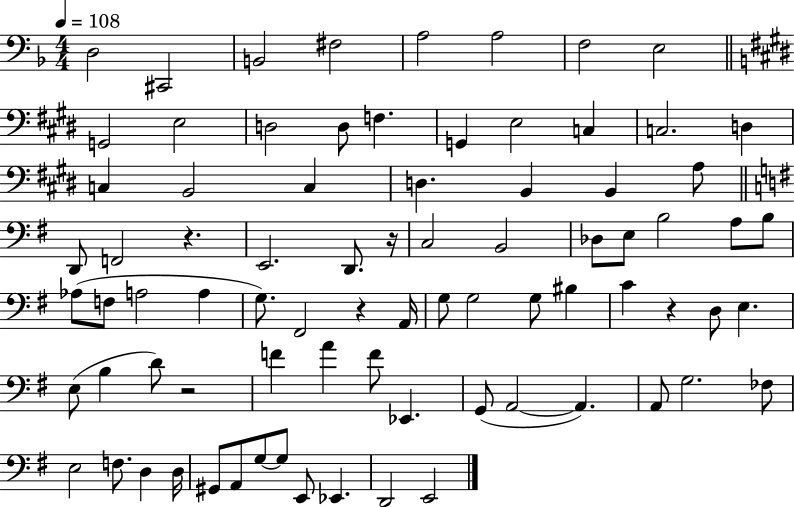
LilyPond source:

{
  \clef bass
  \numericTimeSignature
  \time 4/4
  \key f \major
  \tempo 4 = 108
  d2 cis,2 | b,2 fis2 | a2 a2 | f2 e2 | \break \bar "||" \break \key e \major g,2 e2 | d2 d8 f4. | g,4 e2 c4 | c2. d4 | \break c4 b,2 c4 | d4. b,4 b,4 a8 | \bar "||" \break \key g \major d,8 f,2 r4. | e,2. d,8. r16 | c2 b,2 | des8 e8 b2 a8 b8 | \break aes8( f8 a2 a4 | g8.) fis,2 r4 a,16 | g8 g2 g8 bis4 | c'4 r4 d8 e4. | \break e8( b4 d'8) r2 | f'4 a'4 f'8 ees,4. | g,8( a,2~ a,4.) | a,8 g2. fes8 | \break e2 f8. d4 d16 | gis,8 a,8 g8~ g8 e,8 ees,4. | d,2 e,2 | \bar "|."
}